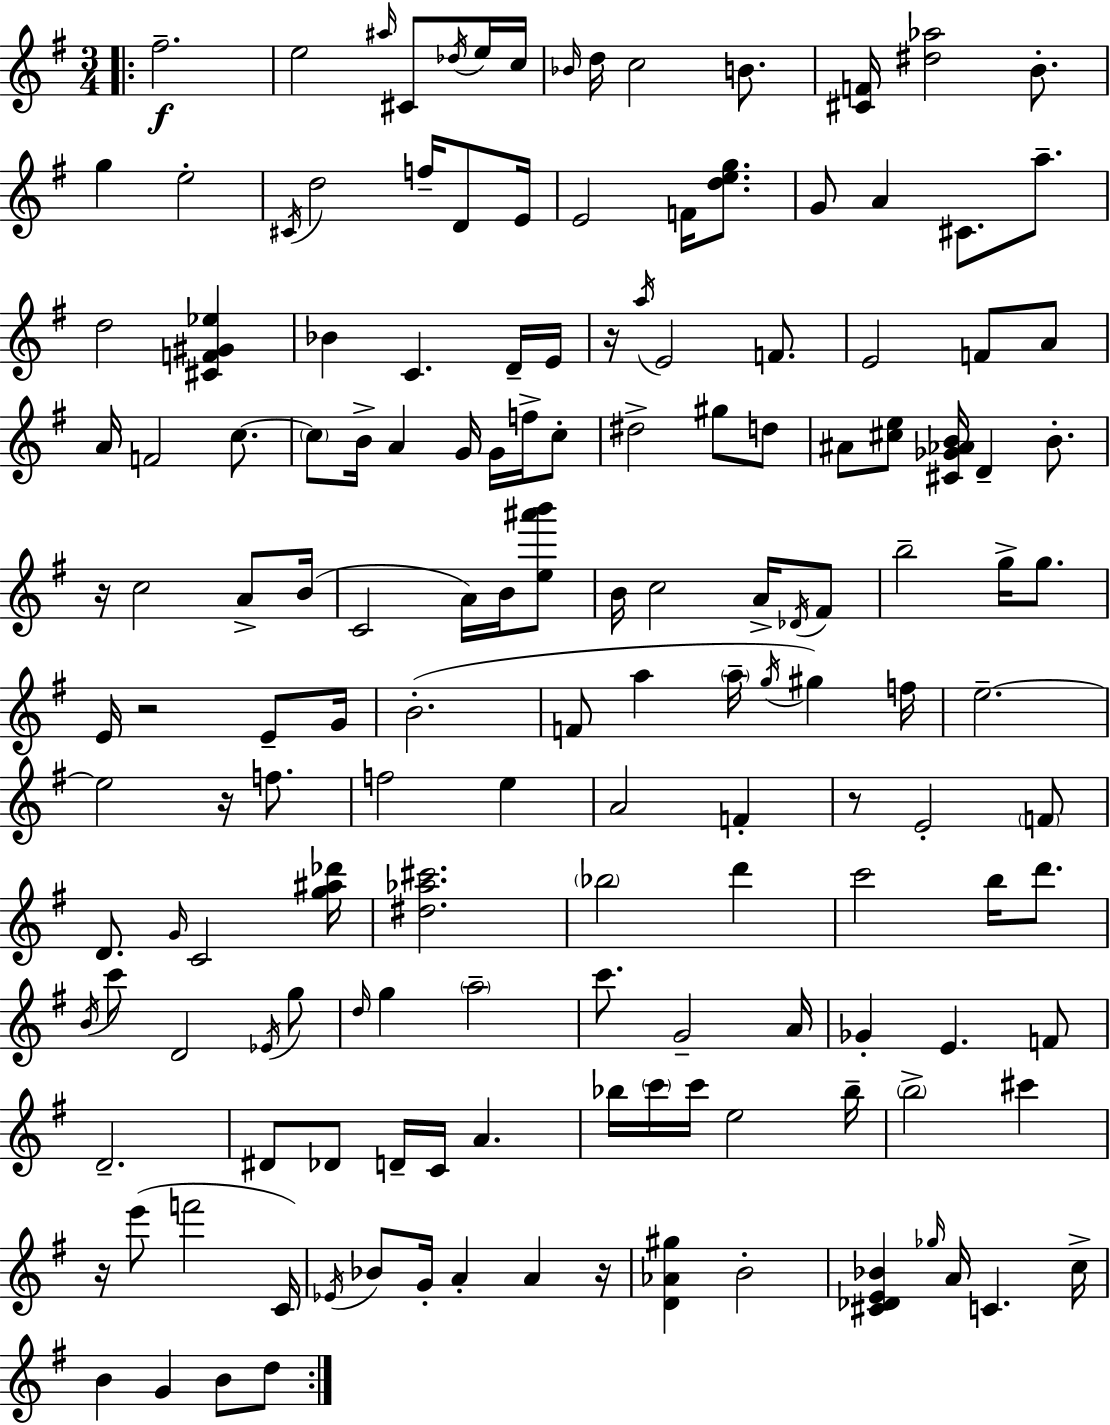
X:1
T:
M:3/4
L:1/8
K:G
|: !f!!tenuto!f6 | e4 {^a/2} ^C {/_d/2} e/2 =c/2 | {_B/2} d/2 c4 =B3/2 | [^C=F]/2 [^d_a]4 .B3/2 |
g2 .e4 | {/^C/2} d4 !tenuto!=f/2 D E/2 | E4 =F/2 [deg]3/2 | G A2 ^C3/2 !tenuto!a3/2 |
d4 [^C=F^G_e]2 | _B2 C3 !tenuto!D/2 E/2 | z/2 {/a/2} E4 =F3/2 | E4 =F A |
A/2 =F4 c3/2- | c !accent!B/2 A2 G/2 G/2 !accent!=f/2 .c | !accent!^d4 ^g =d | ^A [^ce] [^C_G_AB]/2 !tenuto!D2 .B3/2 |
z/2 c4 !accent!A (B/2 | C4 A/2) B/2 [e^a'b'] | B/2 c4 !accent!A/2 {/_D/2} F | !tenuto!b4 !accent!g/2 g3/2 |
E/2 z4 !tenuto!E G/2 | (.B6 | =F a2 !tenuto!a/2 {/g/2} ^g2) =f/2 | !tenuto!e6- |
e4 z/2 =f3/2 | =f4 e2 | A4 .=F2 | z .E4 =F |
D3/2 {G/2} C4 [g^a_d']/2 | [^d_a^c']6 | _b4 d'2 | c'4 b/2 d'3/2 |
{/B/2} c' D4 {/_E/2} g | {d/2} g2 !tenuto!a4 | c'3/2 !tenuto!G4 A/2 | ._G2 E3 =F |
!tenuto!D6 | ^D _D !tenuto!=D/2 C/2 A3 | _b/2 c'/2 c'/2 e4 !tenuto!_b/2 | !accent!b4 ^c'2 |
z/2 (e' =f'4 C/2) | {/_E/2} _B .G/2 .A2 A2 z/2 | [D_A^g]2 .B4 | [^C_DE_B]2 {_g/2} A/2 =C3 !accent!=c/2 |
B2 G2 B d :|